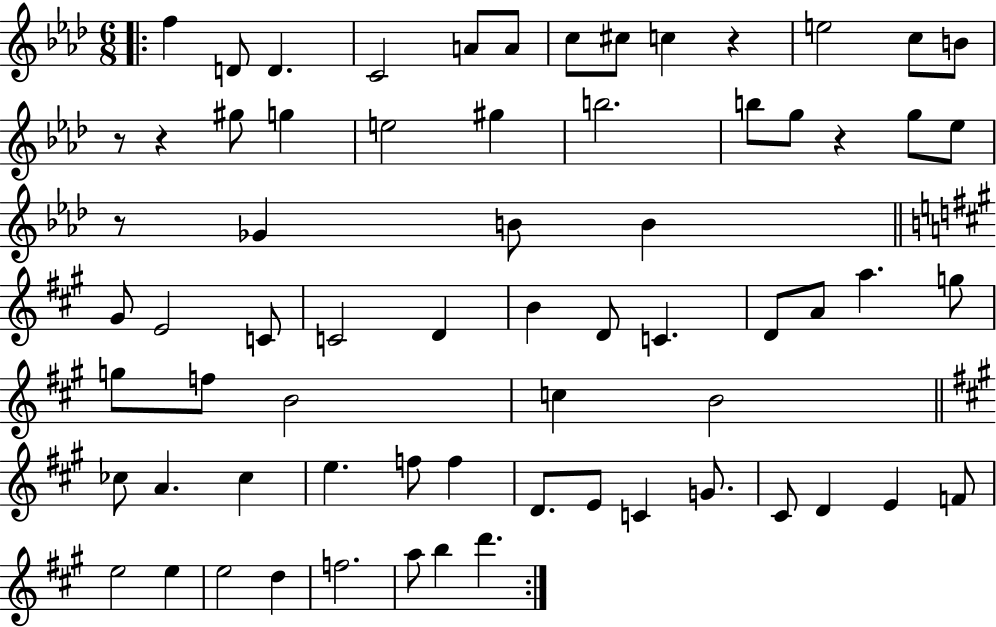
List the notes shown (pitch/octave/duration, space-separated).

F5/q D4/e D4/q. C4/h A4/e A4/e C5/e C#5/e C5/q R/q E5/h C5/e B4/e R/e R/q G#5/e G5/q E5/h G#5/q B5/h. B5/e G5/e R/q G5/e Eb5/e R/e Gb4/q B4/e B4/q G#4/e E4/h C4/e C4/h D4/q B4/q D4/e C4/q. D4/e A4/e A5/q. G5/e G5/e F5/e B4/h C5/q B4/h Cb5/e A4/q. Cb5/q E5/q. F5/e F5/q D4/e. E4/e C4/q G4/e. C#4/e D4/q E4/q F4/e E5/h E5/q E5/h D5/q F5/h. A5/e B5/q D6/q.